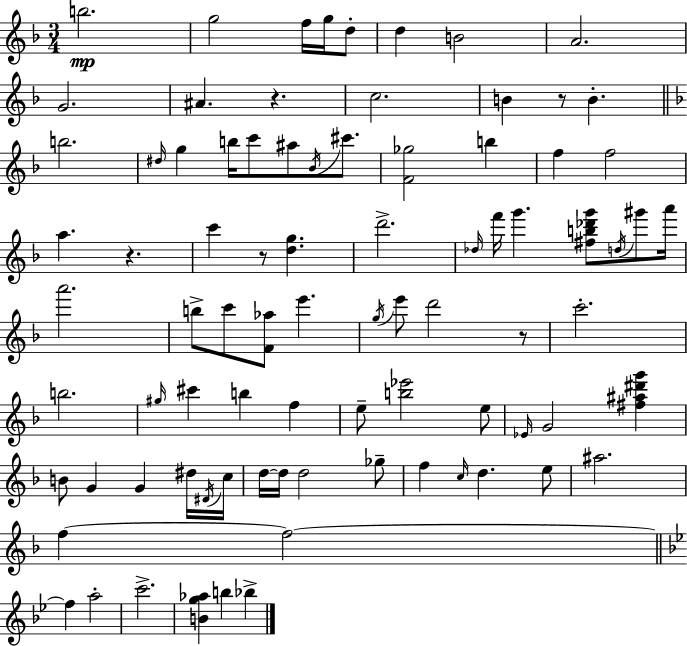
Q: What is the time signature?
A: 3/4